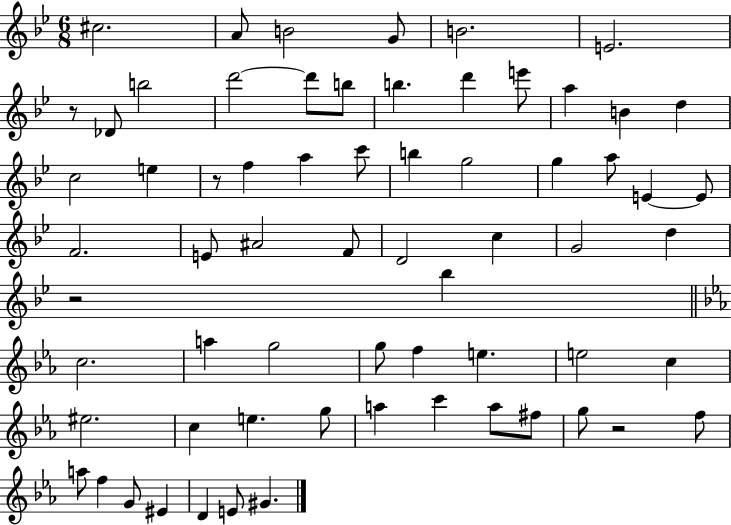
X:1
T:
M:6/8
L:1/8
K:Bb
^c6 | A =B4 G | =B6 | =E6 |
z _D =b4 | d'4- d' =b | =b3 d'2 =e' | a2 =B2 d2 |
c4 =e2 | z f2 a2 c' | =b2 g4 | g2 a =E2- =E |
F6 | =E ^A4 F | D4 c2 | G4 d2 |
z4 b2 ||
K:Eb
c6 | =a2 g4 | g f2 =e3 | =e4 c2 |
^e6 | c2 =e3 g | =a2 c'2 =a ^f | g z4 f |
=a f2 G ^E2 | D2 =E ^G3 |]